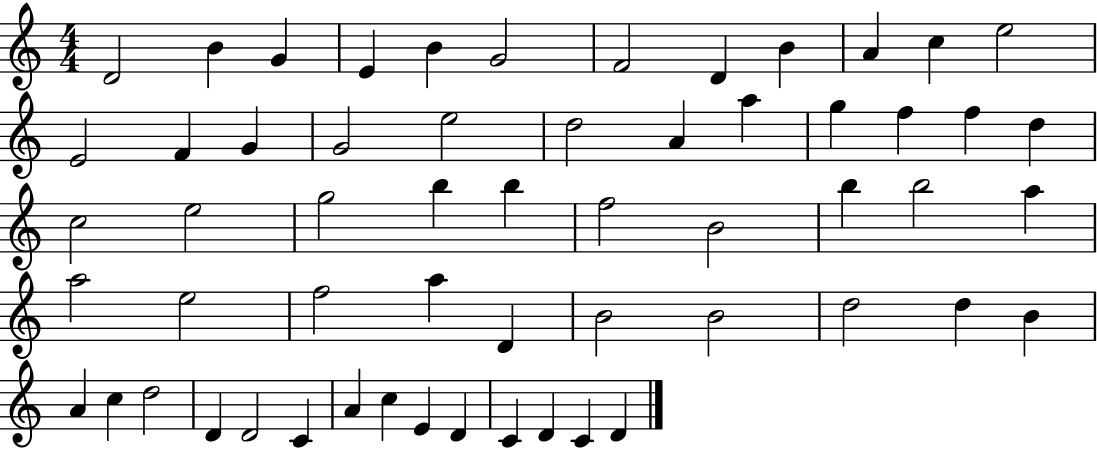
X:1
T:
M:4/4
L:1/8
K:C
D4 B2 G2 | E2 B2 G4 | F4 D2 B2 | A2 c2 e4 |
E4 F2 G2 | G4 e4 | d4 A2 a2 | g2 f2 f2 d2 |
c4 e4 | g4 b2 b2 | f4 B4 | b2 b4 a2 |
a4 e4 | f4 a2 D2 | B4 B4 | d4 d2 B2 |
A2 c2 d4 | D2 D4 C2 | A2 c2 E2 D2 | C2 D2 C2 D2 |]